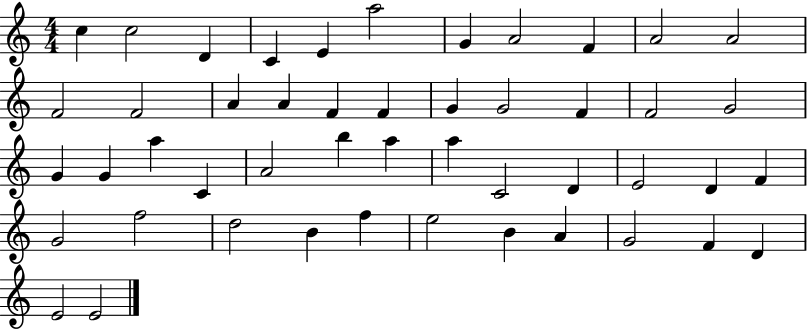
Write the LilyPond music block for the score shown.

{
  \clef treble
  \numericTimeSignature
  \time 4/4
  \key c \major
  c''4 c''2 d'4 | c'4 e'4 a''2 | g'4 a'2 f'4 | a'2 a'2 | \break f'2 f'2 | a'4 a'4 f'4 f'4 | g'4 g'2 f'4 | f'2 g'2 | \break g'4 g'4 a''4 c'4 | a'2 b''4 a''4 | a''4 c'2 d'4 | e'2 d'4 f'4 | \break g'2 f''2 | d''2 b'4 f''4 | e''2 b'4 a'4 | g'2 f'4 d'4 | \break e'2 e'2 | \bar "|."
}